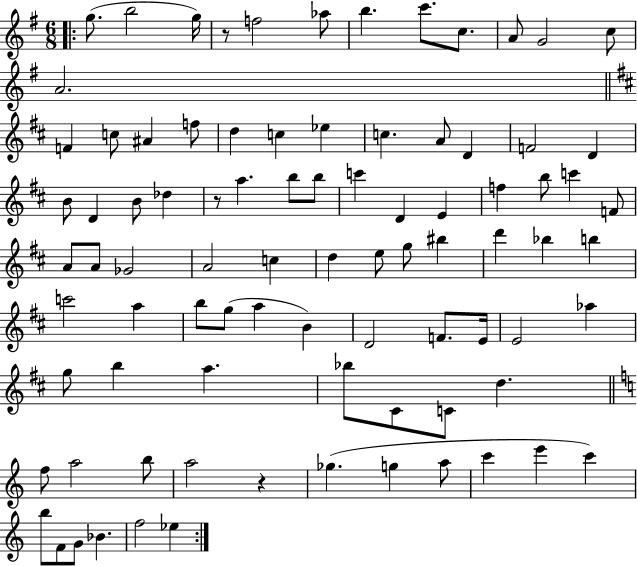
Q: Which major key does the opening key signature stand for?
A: G major